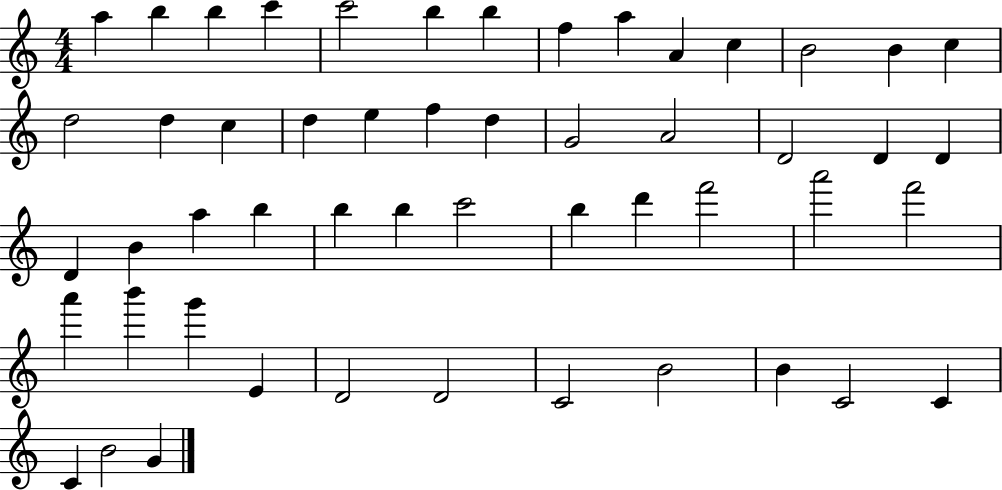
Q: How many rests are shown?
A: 0